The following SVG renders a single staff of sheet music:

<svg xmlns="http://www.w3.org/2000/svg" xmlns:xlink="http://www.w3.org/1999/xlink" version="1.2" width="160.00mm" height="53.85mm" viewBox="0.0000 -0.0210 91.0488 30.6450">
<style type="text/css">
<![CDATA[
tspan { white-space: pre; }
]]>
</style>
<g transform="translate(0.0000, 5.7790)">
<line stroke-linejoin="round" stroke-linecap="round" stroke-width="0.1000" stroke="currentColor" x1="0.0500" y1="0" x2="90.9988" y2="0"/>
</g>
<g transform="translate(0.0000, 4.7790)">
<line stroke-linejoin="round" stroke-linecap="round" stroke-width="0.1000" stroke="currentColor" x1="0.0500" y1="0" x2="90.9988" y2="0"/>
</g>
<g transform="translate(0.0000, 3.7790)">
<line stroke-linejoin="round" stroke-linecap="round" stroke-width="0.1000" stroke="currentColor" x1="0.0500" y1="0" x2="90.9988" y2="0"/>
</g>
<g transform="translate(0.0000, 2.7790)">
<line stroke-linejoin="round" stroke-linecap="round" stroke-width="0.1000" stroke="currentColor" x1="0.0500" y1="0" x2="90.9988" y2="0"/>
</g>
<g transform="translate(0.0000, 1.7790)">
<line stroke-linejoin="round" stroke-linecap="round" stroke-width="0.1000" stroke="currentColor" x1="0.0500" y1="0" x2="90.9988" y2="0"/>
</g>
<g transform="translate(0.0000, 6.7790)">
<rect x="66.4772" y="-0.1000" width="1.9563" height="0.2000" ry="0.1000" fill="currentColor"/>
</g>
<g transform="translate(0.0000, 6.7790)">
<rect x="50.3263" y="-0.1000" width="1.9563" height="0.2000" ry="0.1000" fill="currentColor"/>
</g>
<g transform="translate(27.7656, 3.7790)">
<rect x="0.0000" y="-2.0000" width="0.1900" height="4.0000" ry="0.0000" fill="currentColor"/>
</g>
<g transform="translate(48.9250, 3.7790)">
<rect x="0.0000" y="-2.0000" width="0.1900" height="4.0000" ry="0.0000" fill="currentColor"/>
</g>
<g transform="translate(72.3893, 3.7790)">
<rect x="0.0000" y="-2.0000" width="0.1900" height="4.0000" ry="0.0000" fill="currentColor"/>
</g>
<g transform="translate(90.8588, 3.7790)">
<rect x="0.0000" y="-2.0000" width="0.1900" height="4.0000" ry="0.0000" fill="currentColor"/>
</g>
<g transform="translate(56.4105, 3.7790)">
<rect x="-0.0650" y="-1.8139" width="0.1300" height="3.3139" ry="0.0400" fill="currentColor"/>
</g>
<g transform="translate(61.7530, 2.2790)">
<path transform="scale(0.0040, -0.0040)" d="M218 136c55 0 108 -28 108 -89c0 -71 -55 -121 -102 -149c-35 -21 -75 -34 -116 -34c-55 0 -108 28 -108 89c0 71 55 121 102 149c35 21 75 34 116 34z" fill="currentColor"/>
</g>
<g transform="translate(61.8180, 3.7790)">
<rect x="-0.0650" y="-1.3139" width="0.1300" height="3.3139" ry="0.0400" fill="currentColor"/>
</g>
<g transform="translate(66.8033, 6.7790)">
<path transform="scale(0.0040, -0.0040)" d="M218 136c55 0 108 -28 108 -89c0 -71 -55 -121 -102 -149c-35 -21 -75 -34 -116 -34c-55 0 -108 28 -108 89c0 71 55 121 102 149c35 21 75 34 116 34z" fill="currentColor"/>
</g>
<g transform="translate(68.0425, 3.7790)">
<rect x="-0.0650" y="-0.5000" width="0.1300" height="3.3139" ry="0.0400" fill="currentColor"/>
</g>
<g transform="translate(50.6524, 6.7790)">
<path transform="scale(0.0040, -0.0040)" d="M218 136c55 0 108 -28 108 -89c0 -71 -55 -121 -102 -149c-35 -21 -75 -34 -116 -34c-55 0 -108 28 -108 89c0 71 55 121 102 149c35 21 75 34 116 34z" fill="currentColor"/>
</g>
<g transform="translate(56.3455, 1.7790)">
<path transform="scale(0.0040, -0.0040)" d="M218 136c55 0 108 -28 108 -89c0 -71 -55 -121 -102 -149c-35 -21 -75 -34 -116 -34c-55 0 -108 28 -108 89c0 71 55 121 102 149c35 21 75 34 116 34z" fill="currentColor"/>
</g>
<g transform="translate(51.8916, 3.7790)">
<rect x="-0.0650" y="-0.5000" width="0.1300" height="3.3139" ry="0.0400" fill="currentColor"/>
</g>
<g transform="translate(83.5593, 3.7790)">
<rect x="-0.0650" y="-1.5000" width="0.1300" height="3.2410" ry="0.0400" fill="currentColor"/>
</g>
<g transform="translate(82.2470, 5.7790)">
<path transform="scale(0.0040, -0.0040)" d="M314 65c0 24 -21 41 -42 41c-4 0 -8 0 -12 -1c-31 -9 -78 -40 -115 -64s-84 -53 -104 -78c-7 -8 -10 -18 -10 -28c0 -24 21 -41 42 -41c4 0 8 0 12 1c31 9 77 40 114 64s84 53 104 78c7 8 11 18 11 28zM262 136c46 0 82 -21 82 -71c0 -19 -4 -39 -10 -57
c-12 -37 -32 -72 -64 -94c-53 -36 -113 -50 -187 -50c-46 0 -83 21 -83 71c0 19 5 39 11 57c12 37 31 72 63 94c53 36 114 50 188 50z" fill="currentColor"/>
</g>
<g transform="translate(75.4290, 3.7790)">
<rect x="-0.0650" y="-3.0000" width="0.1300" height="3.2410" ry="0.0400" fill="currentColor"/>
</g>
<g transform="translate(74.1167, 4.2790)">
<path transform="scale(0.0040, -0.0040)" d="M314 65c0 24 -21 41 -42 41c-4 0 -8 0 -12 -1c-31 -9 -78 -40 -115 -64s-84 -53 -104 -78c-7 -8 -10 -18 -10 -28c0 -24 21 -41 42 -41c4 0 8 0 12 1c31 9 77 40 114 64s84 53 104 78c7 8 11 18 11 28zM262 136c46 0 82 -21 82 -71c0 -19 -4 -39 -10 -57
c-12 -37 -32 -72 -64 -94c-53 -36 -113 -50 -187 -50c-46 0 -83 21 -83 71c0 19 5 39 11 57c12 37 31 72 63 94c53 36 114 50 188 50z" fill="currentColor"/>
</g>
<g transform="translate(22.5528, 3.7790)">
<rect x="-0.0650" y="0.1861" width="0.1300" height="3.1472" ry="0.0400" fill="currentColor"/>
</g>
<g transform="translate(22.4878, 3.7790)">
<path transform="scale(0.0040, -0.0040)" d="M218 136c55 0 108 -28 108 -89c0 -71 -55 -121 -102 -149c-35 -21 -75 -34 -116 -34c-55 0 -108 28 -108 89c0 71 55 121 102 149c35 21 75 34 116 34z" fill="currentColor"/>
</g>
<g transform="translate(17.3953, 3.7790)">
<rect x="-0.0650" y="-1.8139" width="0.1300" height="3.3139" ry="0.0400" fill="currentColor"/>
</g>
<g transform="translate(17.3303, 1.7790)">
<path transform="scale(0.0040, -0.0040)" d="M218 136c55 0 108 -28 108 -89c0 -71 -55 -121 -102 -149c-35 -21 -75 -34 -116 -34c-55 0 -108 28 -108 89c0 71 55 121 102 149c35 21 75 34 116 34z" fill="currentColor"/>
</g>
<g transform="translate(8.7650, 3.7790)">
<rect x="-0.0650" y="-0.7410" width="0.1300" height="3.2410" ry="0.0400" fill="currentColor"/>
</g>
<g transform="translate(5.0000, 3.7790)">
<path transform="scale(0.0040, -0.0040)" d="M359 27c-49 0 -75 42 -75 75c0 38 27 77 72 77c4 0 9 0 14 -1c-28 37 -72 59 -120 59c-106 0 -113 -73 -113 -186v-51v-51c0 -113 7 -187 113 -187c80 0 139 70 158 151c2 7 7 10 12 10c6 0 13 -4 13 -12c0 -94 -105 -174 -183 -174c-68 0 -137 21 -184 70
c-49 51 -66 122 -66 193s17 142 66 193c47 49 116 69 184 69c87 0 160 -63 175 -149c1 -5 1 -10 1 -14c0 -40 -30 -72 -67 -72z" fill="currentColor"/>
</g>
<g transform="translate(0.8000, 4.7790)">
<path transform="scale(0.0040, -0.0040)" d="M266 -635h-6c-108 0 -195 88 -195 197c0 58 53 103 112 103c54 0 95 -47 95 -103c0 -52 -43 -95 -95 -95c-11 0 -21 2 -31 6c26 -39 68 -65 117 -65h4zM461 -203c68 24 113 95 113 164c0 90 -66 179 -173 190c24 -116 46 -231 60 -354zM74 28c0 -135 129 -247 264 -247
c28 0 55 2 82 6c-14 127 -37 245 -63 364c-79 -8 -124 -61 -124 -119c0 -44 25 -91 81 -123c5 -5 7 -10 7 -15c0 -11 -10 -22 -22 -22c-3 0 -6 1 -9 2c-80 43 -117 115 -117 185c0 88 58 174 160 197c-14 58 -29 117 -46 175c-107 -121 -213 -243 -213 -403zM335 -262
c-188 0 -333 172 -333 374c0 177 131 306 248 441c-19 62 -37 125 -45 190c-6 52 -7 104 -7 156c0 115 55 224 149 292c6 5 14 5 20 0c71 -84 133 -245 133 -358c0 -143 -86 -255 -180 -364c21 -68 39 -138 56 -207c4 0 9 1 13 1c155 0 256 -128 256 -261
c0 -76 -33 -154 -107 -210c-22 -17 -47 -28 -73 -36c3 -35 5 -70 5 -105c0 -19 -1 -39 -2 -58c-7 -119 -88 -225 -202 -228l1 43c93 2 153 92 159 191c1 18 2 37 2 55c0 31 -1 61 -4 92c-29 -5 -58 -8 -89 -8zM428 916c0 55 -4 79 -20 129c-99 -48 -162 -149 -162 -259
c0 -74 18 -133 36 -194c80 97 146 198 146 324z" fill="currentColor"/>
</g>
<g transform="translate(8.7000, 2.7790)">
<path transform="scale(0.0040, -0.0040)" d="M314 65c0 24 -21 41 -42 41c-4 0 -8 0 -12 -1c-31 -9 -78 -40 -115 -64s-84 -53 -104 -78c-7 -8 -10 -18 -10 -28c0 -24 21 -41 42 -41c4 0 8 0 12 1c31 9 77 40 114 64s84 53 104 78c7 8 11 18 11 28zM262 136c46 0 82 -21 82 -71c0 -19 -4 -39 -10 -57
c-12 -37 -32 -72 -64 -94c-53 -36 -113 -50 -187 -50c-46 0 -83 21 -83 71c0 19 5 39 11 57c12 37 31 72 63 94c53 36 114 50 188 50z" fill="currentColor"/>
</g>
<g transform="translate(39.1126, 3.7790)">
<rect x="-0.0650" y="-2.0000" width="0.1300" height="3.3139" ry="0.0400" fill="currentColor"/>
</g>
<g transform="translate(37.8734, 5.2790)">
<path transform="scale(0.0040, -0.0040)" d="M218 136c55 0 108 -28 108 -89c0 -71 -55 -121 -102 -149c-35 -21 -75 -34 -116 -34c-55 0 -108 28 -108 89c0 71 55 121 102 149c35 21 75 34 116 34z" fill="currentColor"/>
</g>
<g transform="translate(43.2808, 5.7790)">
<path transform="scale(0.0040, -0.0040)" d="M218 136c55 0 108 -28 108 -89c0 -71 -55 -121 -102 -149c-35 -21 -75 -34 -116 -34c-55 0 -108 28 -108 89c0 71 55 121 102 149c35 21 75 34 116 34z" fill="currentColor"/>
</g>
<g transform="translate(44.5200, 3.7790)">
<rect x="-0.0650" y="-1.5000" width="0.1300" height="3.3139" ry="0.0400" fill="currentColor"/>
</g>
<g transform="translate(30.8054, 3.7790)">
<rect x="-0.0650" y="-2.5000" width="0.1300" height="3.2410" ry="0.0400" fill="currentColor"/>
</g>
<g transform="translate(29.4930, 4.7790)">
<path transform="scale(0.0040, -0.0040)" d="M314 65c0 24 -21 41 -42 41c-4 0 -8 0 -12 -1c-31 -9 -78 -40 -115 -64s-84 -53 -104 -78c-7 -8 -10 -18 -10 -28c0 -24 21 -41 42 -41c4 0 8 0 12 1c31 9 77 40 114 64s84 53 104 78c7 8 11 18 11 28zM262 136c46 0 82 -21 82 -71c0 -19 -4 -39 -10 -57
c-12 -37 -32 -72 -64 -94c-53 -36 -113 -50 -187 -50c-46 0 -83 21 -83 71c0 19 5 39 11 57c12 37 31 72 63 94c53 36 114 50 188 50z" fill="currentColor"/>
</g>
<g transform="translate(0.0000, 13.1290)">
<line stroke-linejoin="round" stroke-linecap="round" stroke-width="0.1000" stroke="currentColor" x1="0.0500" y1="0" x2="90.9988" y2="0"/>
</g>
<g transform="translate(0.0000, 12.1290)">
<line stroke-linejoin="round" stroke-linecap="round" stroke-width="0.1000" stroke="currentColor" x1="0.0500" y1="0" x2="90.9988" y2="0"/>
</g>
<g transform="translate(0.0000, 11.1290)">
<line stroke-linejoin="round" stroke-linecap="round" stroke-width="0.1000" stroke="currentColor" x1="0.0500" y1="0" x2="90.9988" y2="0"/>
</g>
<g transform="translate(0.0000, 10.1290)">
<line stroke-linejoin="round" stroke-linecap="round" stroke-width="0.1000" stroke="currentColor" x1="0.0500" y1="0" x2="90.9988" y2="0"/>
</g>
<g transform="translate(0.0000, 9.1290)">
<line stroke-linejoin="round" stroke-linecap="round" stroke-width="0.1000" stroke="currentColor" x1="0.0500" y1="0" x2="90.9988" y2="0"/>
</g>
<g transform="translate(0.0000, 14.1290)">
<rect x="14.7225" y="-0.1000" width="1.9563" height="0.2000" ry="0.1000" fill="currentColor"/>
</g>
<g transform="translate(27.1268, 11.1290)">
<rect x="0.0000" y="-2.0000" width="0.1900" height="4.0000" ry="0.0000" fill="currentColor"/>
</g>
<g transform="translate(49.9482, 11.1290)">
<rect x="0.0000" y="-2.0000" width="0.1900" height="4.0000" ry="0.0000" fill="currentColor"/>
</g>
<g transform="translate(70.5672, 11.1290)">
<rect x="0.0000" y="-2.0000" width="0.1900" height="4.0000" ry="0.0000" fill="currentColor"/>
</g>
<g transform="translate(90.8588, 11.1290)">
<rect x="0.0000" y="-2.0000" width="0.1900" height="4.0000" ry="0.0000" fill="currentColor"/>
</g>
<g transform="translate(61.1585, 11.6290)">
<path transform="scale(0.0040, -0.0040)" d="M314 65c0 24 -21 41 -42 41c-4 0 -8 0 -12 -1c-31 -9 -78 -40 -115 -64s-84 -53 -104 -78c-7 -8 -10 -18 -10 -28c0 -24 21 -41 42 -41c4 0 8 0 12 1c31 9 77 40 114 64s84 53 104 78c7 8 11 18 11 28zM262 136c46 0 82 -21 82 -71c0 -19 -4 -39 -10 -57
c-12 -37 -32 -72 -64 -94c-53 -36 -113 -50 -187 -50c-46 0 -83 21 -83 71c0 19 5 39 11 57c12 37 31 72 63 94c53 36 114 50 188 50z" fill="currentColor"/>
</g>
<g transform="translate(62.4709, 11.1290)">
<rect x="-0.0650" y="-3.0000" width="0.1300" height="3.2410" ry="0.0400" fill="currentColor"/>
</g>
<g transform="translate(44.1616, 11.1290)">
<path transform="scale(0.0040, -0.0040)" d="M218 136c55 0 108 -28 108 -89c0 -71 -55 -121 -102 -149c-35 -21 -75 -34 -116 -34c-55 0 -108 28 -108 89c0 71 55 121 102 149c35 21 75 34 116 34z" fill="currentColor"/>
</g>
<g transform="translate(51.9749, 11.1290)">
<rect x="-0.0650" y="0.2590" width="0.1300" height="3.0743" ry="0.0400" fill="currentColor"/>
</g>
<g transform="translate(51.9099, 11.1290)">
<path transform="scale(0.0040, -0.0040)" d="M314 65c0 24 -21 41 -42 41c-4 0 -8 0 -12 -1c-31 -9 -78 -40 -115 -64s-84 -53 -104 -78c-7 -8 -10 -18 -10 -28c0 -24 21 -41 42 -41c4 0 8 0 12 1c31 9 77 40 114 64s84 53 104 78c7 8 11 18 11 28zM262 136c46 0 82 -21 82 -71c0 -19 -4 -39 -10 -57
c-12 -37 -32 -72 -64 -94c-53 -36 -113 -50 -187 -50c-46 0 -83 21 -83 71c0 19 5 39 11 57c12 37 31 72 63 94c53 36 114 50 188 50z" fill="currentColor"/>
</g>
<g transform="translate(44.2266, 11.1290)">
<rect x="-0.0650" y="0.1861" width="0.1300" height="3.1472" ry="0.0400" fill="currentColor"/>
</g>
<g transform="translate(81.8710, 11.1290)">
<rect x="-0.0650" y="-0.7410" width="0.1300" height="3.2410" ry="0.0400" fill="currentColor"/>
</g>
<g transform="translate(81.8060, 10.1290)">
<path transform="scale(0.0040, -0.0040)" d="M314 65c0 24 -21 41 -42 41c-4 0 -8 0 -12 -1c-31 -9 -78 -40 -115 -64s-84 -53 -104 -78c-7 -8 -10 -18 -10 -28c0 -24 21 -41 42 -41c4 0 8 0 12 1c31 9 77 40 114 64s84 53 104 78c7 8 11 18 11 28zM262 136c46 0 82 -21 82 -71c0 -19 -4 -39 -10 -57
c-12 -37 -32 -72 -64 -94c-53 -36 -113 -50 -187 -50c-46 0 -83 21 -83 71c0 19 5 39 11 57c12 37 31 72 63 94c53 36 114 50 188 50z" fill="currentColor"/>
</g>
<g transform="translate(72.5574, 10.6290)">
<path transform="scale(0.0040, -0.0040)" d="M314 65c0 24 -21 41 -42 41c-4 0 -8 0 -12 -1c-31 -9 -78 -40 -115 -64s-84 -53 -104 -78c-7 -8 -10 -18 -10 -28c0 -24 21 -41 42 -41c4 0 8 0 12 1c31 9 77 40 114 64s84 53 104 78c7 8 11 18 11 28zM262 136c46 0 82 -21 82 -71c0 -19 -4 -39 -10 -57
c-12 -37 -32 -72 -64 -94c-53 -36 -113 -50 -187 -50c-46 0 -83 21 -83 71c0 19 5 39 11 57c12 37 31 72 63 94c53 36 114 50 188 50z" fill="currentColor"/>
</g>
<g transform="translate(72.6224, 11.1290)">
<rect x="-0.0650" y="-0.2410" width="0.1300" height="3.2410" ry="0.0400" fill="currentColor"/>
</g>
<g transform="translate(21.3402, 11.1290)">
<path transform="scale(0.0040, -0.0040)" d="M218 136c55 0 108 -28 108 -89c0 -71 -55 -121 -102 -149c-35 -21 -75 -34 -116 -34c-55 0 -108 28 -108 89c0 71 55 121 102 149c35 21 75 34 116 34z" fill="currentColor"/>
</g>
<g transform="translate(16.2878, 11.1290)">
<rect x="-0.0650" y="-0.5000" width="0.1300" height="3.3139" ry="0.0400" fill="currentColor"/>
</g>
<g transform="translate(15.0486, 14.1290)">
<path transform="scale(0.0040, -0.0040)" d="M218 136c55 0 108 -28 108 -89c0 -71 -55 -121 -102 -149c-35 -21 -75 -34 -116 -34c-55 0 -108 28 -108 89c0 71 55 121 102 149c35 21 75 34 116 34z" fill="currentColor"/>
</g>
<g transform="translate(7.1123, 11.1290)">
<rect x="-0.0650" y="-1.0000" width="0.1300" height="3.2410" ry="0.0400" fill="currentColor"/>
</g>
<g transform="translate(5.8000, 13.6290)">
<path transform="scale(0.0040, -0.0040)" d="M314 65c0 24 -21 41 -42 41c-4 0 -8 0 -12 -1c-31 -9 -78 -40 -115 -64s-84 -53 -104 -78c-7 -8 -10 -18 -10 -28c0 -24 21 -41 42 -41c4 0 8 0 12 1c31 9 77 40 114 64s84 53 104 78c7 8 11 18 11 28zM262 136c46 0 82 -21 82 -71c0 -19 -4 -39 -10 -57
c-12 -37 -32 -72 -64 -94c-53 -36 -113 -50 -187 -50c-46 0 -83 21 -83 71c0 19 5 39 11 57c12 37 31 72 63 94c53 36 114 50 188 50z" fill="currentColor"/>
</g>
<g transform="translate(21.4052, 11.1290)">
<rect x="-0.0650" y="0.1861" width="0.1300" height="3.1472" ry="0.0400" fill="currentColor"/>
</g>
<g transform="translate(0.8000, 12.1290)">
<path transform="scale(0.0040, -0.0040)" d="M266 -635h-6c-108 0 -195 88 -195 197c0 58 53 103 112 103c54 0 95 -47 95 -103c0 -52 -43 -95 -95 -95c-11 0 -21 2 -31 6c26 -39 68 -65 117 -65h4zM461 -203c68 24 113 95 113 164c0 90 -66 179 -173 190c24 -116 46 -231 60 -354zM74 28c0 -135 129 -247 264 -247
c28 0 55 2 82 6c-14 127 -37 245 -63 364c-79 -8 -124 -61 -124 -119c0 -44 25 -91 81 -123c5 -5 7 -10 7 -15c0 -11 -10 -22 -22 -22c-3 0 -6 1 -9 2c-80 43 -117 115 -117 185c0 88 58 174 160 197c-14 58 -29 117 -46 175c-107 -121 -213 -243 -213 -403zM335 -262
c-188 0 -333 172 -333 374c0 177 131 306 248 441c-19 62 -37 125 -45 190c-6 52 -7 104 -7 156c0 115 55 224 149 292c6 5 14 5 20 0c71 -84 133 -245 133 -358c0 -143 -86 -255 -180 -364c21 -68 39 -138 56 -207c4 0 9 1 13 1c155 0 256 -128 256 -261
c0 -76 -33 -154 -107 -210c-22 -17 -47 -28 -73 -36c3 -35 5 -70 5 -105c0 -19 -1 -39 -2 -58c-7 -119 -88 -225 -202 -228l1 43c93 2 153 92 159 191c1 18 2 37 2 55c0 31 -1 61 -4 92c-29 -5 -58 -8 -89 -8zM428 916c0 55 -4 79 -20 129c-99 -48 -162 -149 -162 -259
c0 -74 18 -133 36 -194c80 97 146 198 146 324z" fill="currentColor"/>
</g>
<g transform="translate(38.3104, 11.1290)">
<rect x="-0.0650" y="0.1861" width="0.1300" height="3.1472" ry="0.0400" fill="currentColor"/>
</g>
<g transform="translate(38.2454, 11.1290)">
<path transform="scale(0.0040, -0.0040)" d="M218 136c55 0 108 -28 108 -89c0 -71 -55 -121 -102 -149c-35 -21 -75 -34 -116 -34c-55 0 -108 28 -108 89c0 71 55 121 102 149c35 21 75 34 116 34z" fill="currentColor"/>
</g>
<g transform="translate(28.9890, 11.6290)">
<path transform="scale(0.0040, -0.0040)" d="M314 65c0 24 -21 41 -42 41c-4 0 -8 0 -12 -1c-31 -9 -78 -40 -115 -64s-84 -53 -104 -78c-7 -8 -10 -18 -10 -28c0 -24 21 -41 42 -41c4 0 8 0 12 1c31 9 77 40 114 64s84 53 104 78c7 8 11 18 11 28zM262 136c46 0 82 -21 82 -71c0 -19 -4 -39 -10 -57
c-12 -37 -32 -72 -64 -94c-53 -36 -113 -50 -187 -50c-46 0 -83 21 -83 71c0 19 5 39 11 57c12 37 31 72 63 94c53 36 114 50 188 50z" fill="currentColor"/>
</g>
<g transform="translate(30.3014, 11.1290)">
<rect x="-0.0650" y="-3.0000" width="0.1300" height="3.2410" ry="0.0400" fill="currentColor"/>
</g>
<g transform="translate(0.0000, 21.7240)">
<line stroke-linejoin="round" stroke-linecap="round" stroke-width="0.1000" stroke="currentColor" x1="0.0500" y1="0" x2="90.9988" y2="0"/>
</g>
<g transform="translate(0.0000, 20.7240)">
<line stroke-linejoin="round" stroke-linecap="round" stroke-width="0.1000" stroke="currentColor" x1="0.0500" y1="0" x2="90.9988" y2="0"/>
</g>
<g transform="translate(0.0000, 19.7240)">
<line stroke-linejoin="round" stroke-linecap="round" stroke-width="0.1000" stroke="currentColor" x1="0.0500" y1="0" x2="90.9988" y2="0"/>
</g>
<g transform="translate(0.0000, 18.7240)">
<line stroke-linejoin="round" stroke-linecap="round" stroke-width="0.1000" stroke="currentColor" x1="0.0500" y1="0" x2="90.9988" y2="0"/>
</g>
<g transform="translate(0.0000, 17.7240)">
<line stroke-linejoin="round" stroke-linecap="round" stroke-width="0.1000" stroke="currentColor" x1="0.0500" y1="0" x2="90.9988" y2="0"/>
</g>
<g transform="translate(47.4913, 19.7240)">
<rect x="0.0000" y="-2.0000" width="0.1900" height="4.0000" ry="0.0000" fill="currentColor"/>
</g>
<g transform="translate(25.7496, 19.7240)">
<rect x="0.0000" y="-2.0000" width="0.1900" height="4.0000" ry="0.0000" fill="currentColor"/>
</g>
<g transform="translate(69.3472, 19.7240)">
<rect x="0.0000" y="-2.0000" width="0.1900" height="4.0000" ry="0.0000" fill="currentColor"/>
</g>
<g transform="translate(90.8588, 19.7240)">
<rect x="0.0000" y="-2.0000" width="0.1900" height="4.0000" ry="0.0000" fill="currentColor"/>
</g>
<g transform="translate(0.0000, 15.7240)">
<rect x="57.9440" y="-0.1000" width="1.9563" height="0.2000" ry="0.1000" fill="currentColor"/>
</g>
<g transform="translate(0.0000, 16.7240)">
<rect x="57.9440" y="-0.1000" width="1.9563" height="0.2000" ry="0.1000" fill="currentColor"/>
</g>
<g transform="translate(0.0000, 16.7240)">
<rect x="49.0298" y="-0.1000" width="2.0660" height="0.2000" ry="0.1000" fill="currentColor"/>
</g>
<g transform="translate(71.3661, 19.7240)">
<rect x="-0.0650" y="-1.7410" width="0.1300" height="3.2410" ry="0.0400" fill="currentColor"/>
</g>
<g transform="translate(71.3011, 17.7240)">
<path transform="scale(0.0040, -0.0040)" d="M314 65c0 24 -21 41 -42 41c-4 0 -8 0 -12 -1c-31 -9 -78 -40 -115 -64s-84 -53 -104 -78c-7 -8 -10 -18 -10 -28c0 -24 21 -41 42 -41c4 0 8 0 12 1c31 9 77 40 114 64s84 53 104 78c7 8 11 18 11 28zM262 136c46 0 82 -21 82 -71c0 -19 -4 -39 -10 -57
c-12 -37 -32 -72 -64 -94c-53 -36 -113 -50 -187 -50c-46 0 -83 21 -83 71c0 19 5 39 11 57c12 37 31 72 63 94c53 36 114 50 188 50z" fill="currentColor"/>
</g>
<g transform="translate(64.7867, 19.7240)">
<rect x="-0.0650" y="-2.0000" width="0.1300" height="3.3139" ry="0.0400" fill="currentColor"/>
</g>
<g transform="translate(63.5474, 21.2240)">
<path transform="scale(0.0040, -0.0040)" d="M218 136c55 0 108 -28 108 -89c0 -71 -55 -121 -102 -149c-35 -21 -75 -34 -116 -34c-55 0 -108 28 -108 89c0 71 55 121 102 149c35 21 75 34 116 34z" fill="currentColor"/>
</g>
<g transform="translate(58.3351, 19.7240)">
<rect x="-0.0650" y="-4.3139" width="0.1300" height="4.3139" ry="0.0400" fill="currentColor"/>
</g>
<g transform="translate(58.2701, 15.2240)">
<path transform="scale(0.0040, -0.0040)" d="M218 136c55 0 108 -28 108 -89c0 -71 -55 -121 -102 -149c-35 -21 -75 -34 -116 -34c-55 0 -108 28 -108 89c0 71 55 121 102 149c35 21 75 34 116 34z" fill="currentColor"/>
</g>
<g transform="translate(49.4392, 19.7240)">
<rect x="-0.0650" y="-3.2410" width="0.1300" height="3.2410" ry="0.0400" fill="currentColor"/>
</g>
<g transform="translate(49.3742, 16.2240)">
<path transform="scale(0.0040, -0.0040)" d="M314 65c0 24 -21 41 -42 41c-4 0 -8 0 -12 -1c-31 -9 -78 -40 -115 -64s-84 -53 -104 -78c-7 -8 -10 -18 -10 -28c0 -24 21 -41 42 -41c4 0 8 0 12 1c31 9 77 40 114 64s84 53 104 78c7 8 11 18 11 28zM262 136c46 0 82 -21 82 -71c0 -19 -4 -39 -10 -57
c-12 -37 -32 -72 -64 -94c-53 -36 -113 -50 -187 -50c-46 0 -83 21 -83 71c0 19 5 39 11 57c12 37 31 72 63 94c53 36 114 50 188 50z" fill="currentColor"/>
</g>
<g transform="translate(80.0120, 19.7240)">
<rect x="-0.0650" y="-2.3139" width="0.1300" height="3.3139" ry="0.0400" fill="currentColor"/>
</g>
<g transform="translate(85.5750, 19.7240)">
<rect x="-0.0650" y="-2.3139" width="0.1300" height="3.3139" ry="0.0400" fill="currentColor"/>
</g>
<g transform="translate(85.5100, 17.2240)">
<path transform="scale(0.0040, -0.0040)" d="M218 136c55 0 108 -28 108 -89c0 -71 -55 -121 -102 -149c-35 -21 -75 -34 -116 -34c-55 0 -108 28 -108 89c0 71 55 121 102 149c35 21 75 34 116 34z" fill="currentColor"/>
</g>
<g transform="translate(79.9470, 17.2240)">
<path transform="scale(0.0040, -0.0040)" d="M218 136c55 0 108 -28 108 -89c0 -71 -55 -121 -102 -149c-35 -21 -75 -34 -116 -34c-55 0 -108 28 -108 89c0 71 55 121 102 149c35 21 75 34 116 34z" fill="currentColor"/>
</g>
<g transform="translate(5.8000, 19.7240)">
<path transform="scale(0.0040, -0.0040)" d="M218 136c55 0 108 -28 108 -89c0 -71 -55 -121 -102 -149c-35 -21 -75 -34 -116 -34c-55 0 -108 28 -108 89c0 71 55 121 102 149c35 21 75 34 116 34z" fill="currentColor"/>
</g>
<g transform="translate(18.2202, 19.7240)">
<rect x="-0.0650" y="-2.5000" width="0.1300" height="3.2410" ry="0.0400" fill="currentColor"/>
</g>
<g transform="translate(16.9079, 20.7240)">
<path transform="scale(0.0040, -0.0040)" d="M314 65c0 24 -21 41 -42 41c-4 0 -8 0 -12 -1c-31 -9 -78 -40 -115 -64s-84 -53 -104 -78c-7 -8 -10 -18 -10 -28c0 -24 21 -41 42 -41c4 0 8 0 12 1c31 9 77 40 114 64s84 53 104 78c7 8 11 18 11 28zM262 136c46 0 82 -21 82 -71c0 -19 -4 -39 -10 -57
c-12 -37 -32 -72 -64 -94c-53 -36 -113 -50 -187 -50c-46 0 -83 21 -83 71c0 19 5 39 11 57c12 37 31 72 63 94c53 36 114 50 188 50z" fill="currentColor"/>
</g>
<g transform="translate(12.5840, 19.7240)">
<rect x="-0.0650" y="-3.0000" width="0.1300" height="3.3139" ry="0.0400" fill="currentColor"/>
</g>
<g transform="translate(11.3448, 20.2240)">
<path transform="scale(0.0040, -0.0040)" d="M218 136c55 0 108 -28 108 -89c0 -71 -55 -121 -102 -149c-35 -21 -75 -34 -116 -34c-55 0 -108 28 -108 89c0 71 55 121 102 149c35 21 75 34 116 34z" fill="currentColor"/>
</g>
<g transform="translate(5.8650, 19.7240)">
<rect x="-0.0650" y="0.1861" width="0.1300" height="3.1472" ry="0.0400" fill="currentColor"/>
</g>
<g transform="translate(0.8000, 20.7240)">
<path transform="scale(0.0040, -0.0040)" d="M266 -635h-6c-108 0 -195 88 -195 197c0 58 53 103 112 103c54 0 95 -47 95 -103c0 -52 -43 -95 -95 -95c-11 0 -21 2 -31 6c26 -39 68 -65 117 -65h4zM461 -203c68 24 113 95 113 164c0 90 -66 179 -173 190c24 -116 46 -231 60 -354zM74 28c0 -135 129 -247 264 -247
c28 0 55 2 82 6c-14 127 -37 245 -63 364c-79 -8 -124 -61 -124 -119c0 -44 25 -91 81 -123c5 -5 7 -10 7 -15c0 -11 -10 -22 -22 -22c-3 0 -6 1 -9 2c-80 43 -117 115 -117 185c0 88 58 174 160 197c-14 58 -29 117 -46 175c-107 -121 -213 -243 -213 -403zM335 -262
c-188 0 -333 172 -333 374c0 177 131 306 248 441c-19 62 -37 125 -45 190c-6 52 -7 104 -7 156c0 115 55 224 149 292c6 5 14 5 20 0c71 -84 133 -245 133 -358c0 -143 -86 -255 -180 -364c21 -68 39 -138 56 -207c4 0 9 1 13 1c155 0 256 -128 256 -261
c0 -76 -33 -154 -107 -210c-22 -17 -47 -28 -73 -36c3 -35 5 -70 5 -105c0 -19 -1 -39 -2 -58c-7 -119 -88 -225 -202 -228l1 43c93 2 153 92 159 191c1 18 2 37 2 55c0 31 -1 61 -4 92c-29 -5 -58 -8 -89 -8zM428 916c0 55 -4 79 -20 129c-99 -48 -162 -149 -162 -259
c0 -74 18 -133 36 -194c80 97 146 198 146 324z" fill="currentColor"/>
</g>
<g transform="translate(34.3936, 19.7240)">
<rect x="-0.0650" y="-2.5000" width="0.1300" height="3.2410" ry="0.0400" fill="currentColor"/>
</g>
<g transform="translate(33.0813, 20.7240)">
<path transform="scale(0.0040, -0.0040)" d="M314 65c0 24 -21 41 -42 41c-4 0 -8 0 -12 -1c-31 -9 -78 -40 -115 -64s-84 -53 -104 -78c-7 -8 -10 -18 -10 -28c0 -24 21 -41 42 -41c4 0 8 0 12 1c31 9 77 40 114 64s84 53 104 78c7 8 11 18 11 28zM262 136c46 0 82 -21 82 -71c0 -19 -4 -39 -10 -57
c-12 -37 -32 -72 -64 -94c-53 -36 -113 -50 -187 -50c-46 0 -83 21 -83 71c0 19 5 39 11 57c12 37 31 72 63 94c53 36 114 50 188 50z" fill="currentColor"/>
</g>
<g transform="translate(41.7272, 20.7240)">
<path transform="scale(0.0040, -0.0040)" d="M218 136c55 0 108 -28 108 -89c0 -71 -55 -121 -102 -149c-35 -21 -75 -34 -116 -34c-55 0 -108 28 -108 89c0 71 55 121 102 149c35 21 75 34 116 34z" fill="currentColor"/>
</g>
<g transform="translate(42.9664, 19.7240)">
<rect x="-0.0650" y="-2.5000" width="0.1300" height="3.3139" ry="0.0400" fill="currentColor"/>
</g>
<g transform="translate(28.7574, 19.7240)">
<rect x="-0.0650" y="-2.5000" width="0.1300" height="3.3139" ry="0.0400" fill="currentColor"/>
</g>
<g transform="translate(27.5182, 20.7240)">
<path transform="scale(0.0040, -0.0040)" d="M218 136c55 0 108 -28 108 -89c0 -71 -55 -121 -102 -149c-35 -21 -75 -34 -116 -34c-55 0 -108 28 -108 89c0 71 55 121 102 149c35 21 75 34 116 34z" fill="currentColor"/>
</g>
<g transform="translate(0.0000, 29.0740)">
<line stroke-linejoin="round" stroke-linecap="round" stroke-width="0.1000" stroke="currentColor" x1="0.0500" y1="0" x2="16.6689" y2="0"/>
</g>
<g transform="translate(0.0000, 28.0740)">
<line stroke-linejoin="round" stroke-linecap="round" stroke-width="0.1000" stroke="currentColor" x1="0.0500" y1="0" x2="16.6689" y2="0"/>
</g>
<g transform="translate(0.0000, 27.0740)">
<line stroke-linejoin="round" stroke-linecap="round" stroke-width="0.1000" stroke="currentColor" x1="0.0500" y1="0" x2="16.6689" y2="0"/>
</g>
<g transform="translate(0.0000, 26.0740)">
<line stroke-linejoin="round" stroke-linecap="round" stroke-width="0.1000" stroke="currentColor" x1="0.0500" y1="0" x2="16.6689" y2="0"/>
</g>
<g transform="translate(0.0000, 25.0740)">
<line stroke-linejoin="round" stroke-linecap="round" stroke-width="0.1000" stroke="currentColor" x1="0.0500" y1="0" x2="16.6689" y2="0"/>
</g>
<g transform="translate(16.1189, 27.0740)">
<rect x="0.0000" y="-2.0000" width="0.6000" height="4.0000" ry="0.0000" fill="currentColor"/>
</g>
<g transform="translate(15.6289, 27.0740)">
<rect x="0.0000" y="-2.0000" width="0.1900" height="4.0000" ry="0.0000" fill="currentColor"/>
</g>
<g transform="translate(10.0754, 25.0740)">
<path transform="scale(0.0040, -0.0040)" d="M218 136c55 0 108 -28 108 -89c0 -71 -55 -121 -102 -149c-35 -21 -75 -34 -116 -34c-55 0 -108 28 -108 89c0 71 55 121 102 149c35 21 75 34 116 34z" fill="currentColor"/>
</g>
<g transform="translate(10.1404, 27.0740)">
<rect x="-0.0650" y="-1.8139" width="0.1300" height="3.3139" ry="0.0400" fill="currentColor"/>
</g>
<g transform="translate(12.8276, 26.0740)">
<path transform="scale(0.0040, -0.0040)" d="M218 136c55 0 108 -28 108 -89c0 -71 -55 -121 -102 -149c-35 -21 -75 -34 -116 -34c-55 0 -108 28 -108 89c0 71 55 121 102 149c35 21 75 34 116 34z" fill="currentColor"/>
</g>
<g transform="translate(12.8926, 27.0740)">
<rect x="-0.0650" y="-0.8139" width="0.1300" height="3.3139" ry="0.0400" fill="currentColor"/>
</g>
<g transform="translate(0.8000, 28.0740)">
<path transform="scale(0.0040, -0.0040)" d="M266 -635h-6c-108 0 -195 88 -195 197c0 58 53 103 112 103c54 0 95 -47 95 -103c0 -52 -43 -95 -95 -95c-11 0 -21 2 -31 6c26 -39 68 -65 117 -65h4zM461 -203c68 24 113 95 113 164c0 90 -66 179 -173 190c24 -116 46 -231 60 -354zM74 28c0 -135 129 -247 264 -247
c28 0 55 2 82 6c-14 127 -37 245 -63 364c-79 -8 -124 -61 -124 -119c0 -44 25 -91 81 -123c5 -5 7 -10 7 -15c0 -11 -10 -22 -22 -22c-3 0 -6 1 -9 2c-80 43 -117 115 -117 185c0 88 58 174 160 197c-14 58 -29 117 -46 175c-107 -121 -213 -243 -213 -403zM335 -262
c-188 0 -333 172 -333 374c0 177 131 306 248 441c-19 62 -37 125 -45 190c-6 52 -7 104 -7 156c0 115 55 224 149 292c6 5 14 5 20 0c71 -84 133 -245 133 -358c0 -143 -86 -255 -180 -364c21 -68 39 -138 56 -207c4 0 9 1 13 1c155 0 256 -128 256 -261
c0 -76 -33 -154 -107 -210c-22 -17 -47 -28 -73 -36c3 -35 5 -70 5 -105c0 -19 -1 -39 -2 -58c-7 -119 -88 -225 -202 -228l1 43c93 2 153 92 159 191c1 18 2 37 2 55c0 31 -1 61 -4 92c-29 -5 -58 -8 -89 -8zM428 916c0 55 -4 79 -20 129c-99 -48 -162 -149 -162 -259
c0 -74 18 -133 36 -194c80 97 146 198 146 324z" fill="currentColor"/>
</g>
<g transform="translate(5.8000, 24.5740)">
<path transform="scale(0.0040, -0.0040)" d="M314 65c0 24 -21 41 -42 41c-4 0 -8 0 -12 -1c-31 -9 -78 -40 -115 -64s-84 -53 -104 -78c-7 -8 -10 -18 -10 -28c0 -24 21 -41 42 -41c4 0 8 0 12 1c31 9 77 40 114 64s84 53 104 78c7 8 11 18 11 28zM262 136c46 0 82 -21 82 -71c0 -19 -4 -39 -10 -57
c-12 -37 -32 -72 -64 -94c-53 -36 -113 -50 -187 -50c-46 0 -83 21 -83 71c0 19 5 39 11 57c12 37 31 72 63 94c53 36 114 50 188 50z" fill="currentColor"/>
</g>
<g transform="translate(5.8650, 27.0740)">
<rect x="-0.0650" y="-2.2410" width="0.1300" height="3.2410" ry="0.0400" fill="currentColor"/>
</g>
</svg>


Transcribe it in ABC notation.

X:1
T:
M:C
L:1/8
K:C
d4 f2 B2 | G4 F2 E2 | C2 f2 e2 C2 | A4 E4 |
D4 C2 B2 | A4 B2 B2 | B4 A4 | c4 d4 |
B2 A2 G4 | G2 G4 G2 | b4 d'2 F2 | f4 g2 g2 |
g4 f2 d2 |]